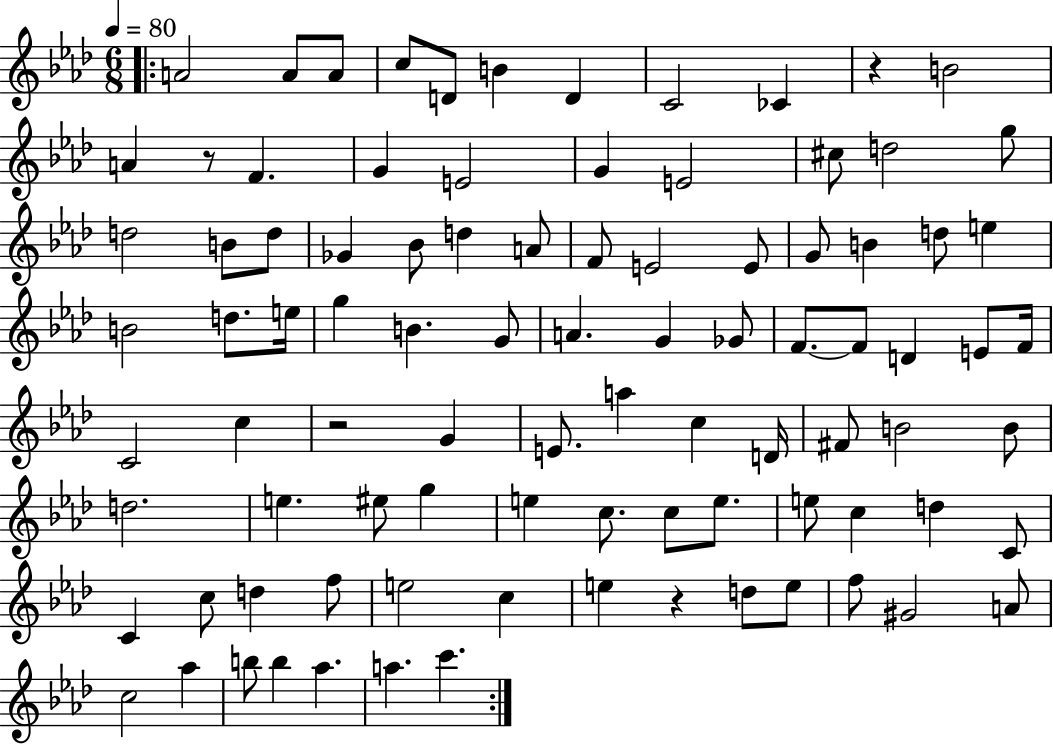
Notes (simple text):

A4/h A4/e A4/e C5/e D4/e B4/q D4/q C4/h Cb4/q R/q B4/h A4/q R/e F4/q. G4/q E4/h G4/q E4/h C#5/e D5/h G5/e D5/h B4/e D5/e Gb4/q Bb4/e D5/q A4/e F4/e E4/h E4/e G4/e B4/q D5/e E5/q B4/h D5/e. E5/s G5/q B4/q. G4/e A4/q. G4/q Gb4/e F4/e. F4/e D4/q E4/e F4/s C4/h C5/q R/h G4/q E4/e. A5/q C5/q D4/s F#4/e B4/h B4/e D5/h. E5/q. E#5/e G5/q E5/q C5/e. C5/e E5/e. E5/e C5/q D5/q C4/e C4/q C5/e D5/q F5/e E5/h C5/q E5/q R/q D5/e E5/e F5/e G#4/h A4/e C5/h Ab5/q B5/e B5/q Ab5/q. A5/q. C6/q.